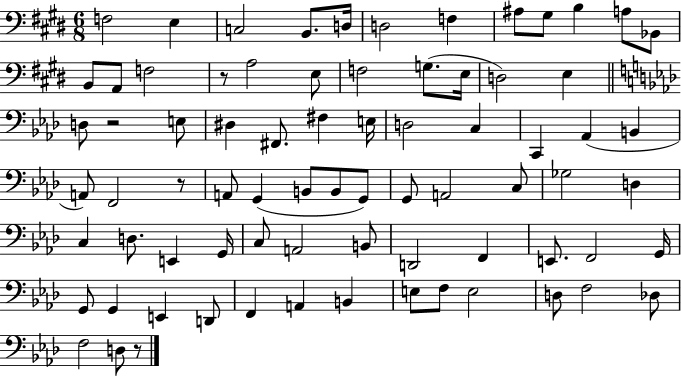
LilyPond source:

{
  \clef bass
  \numericTimeSignature
  \time 6/8
  \key e \major
  f2 e4 | c2 b,8. d16 | d2 f4 | ais8 gis8 b4 a8 bes,8 | \break b,8 a,8 f2 | r8 a2 e8 | f2 g8.( e16 | d2) e4 | \break \bar "||" \break \key aes \major d8 r2 e8 | dis4 fis,8. fis4 e16 | d2 c4 | c,4 aes,4( b,4 | \break a,8) f,2 r8 | a,8 g,4( b,8 b,8 g,8) | g,8 a,2 c8 | ges2 d4 | \break c4 d8. e,4 g,16 | c8 a,2 b,8 | d,2 f,4 | e,8. f,2 g,16 | \break g,8 g,4 e,4 d,8 | f,4 a,4 b,4 | e8 f8 e2 | d8 f2 des8 | \break f2 d8 r8 | \bar "|."
}